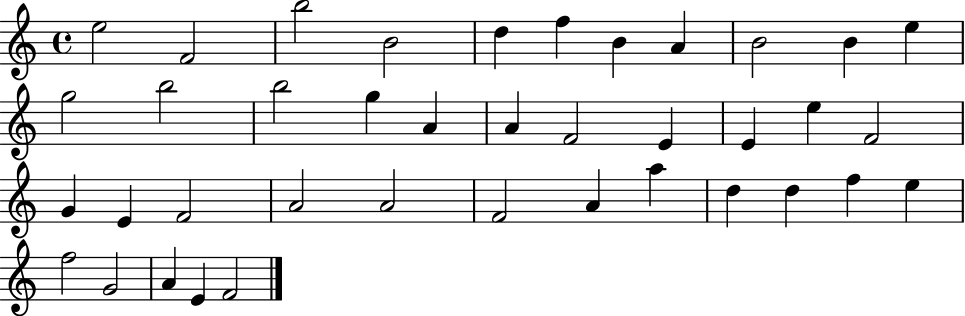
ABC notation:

X:1
T:
M:C
L:1/8
K:C
e4 F4 | b4 B4 | d2 f2 B2 A2 | B4 B2 e2 |
g4 b4 | b4 g2 A2 | A2 F4 E2 | E2 e2 F4 |
G2 E2 F4 | A4 A4 | F4 A2 a2 | d2 d2 f2 e2 |
f4 G4 | A2 E2 F4 |]